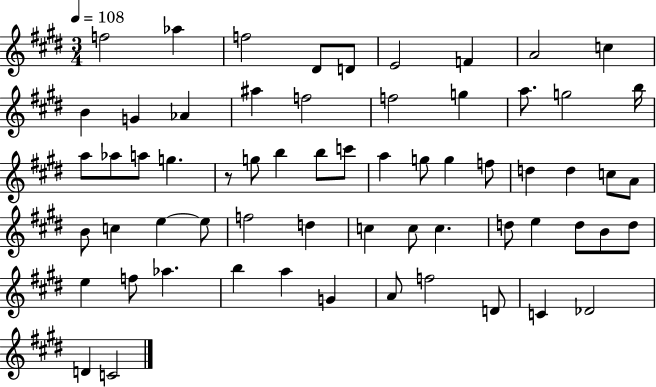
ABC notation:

X:1
T:
M:3/4
L:1/8
Q:1/4=108
K:E
=f4 _a2 | =f4 D =D | E4 =F2 | A4 =c2 |
B2 =G2 _A2 | ^a2 =f4 | =f4 =g2 | a3/2 =g4 b/2 |
a _a =a =g3 | z =g b2 b =c' | a2 =g =g2 =f | =d2 =d2 =c A |
B =c2 e2- e | =f4 =d2 | =c2 =c =c3 | =d e2 =d B =d |
e2 =f _a3 | b2 a2 =G2 | A =f4 =D | =C2 _D4 |
=D2 =C4 |]